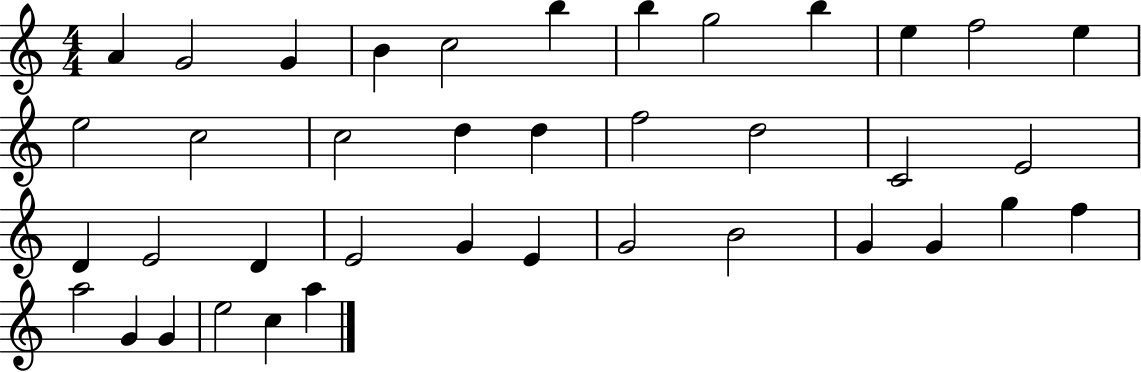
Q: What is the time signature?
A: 4/4